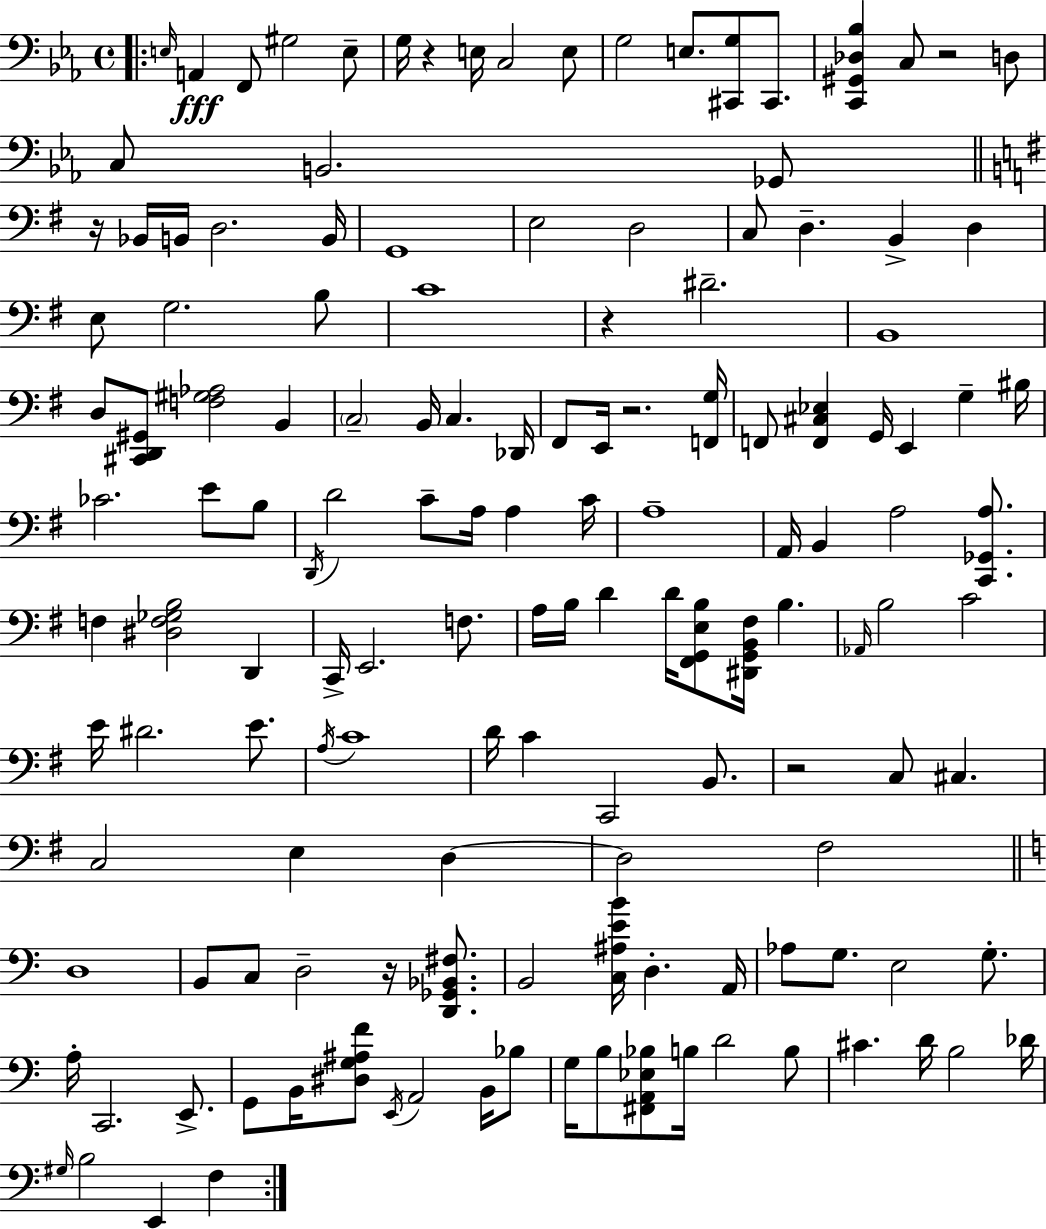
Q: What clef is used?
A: bass